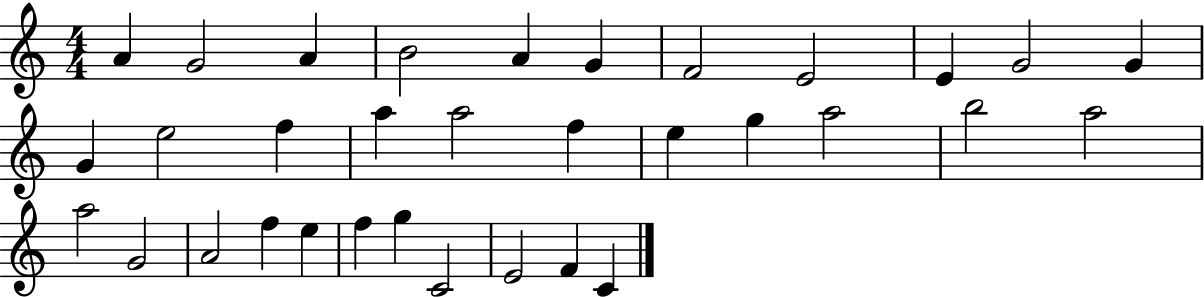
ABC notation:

X:1
T:
M:4/4
L:1/8
K:C
A2 G4 A2 | B4 A2 G2 | F4 E4 | E2 G4 G2 |
G2 e4 f2 | a2 a4 f2 | e2 g2 a4 | b4 a4 |
a4 G4 | A4 f2 e2 | f2 g2 C4 | E4 F2 C2 |]